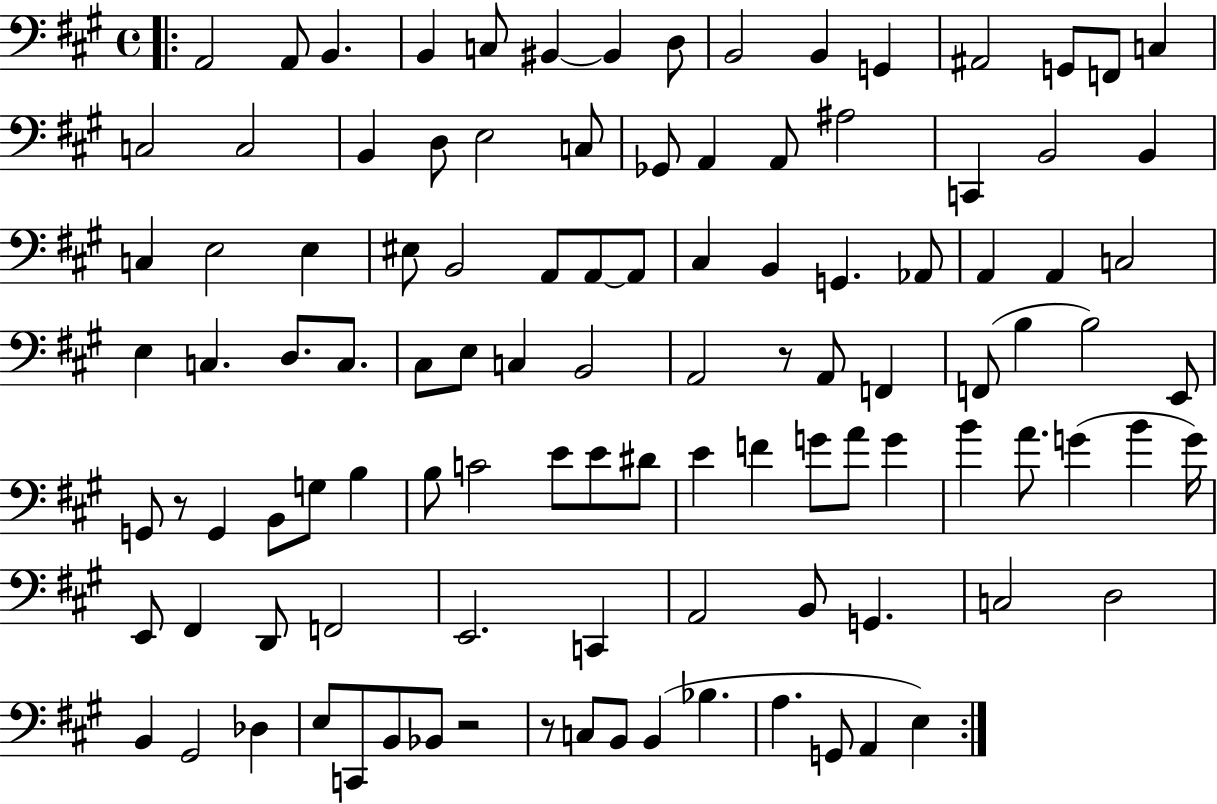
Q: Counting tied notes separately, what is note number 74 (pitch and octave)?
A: B4